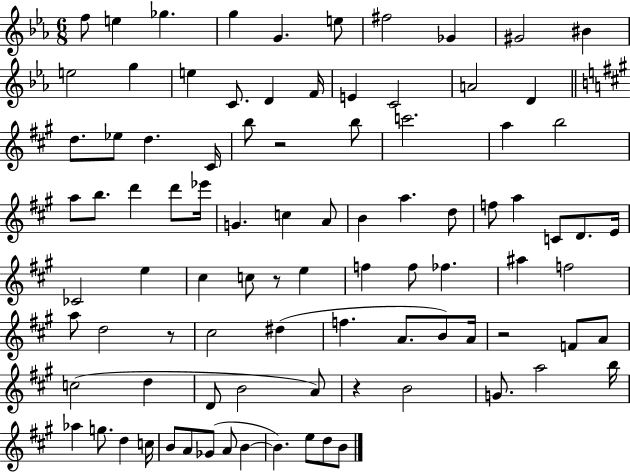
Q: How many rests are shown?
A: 5